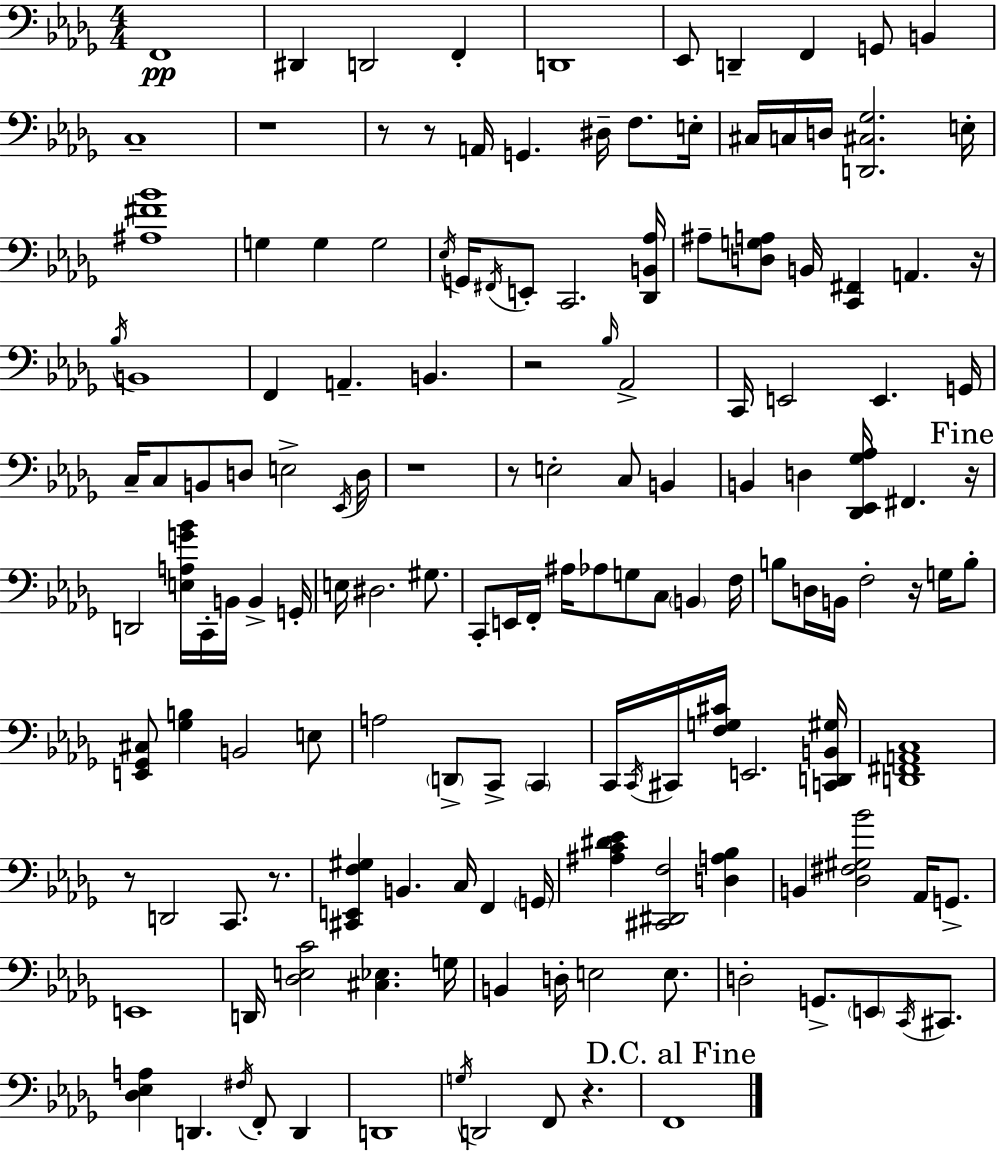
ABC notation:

X:1
T:
M:4/4
L:1/8
K:Bbm clef=bass
!pp!F,,8 | ^D,,2 =D,,4 .F,,2 | =D,,8 | E,, !tenuto!=D,,2 F,,2 =G,, =B,,2 |
!tenuto!C,8 | z8 | z z =A,,/2 =G,,3 !tenuto!^D,/2 F,3/2 .=E,/2 | ^C,/2 =C,/2 =D,/2 [=D,,^C,G,]6 .=E,/2 |
[^A,^FB]8 | =G,2 =G,2 =G,4 | {/E,/2} =G,,/2 {/^F,,/2} .=E,, C,,6 [D,,=B,,A,]/2 | !tenuto!^A, [=D,=G,=A,] =B,,/2 [C,,^F,,]2 =A,,3 z/2 |
{/B,/2} =B,,8 | F,,2 !tenuto!=A,,3 =B,,3 | z4 {B,/2} !accent!A,,4 | C,,/2 =E,,4 =E,,3 =G,,/2 |
!tenuto!C,/2 C, =B,, =D, !accent!=E,4 {/_E,,/2} =D,/2 | z8 | z .=E,4 C, =B,,2 | =B,,2 =D,2 [_D,,E,,G,A,]/2 ^F,,3 z/2 "^Fine"|
=D,,4 [=E,=A,=GB]/2 .C,,/2 =B,,/2 !accent!=B,,2 .=G,,/2 | =E,/2 ^D,6 ^G,3/2 | .C,, =E,,/2 .F,,/2 ^A,/2 _A, =G, C, =B,,2 F,/2 | =B, =D,/2 =B,,/2 .F,4 z/2 =G,/2 .=B, |
[=E,,G,,^C,] [G,=B,]2 =B,,4 =E, | =A,4 !accent!=D,, !accent!C,, C,,2 | C,,/2 {/C,,/2} ^C,,/2 [F,=G,^C]/2 =E,,6 [=C,,=D,,=B,,^G,]/2 | [=D,,^F,,=A,,C,]8 |
z =D,,4 C,,3/2 z3/2 | [^C,,=E,,F,^G,]2 =B,,3 =C,/2 F,,2 =G,,/2 | [^A,C^DE]2 [^C,,^D,,F,]4 [=D,=A,B,]2 | =B,,2 [D,^F,^G,_B]4 A,,/2 !accent!=G,,3/2 |
=E,,8 | =D,,/2 [_D,=E,C]4 [^C,_E,]3 =G,/2 | =B,,2 .=D,/2 =E,4 =E,3/2 | .=D,4 !accent!=G,,3/2 =E,, {/C,,/2} ^C,,3/2 |
[D,E,=A,]2 =D,,3 {/^F,/2} .=F,, =D,,2 | =D,,8 | {/=G,/2} =D,,4 F,, z3 | F,,8 "^D.C. al Fine"|]